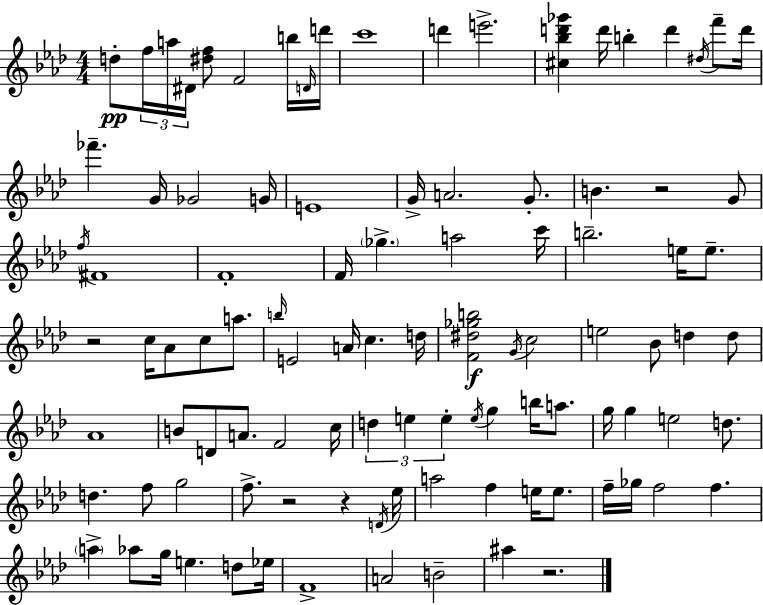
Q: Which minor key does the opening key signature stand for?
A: F minor